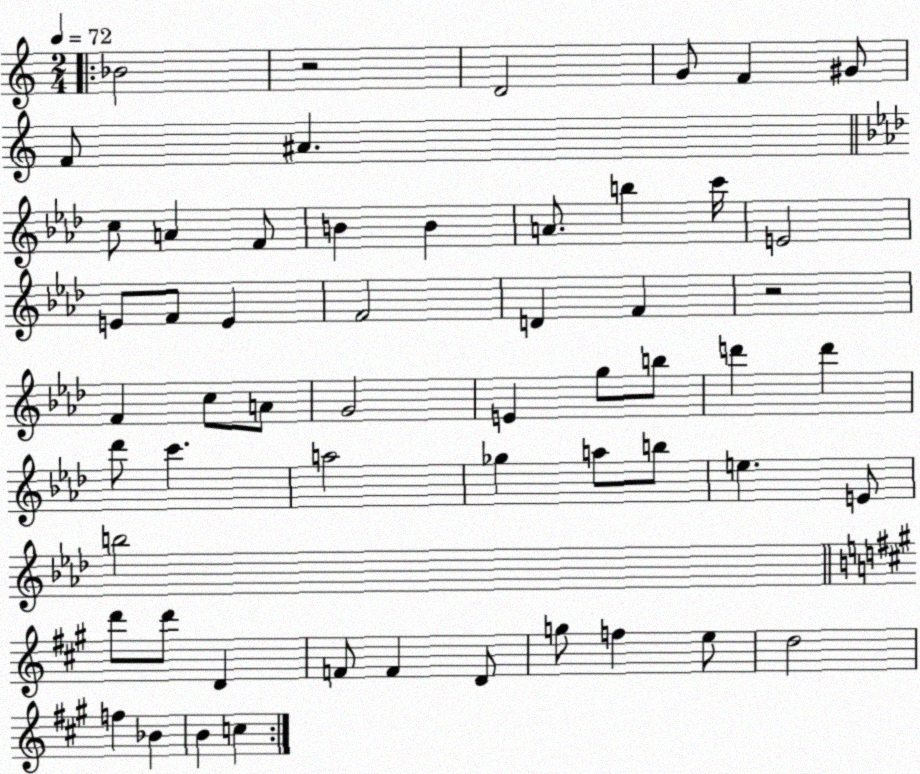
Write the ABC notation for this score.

X:1
T:
M:2/4
L:1/8
Q:1/4=72
K:C
|: _B4 | z4 | D4 | G F2 ^G |
F ^A3 ||
K:Fm
c =A2 F | =B2 =B2 | =A3/2 =b2 c'/2 | =E4 |
=E F =E2 | F4 | =D2 F2 | z4 |
F2 c =A | G4 | =E2 g =b | =d'2 =d'2 |
d' c'3 | =a4 | _g2 =a =b | =e3 =E |
=b4 ||
K:A
d' d' D2 | =F =F2 D | =g =f2 e | d4 |
=f2 _B2 | B2 =c2 :|